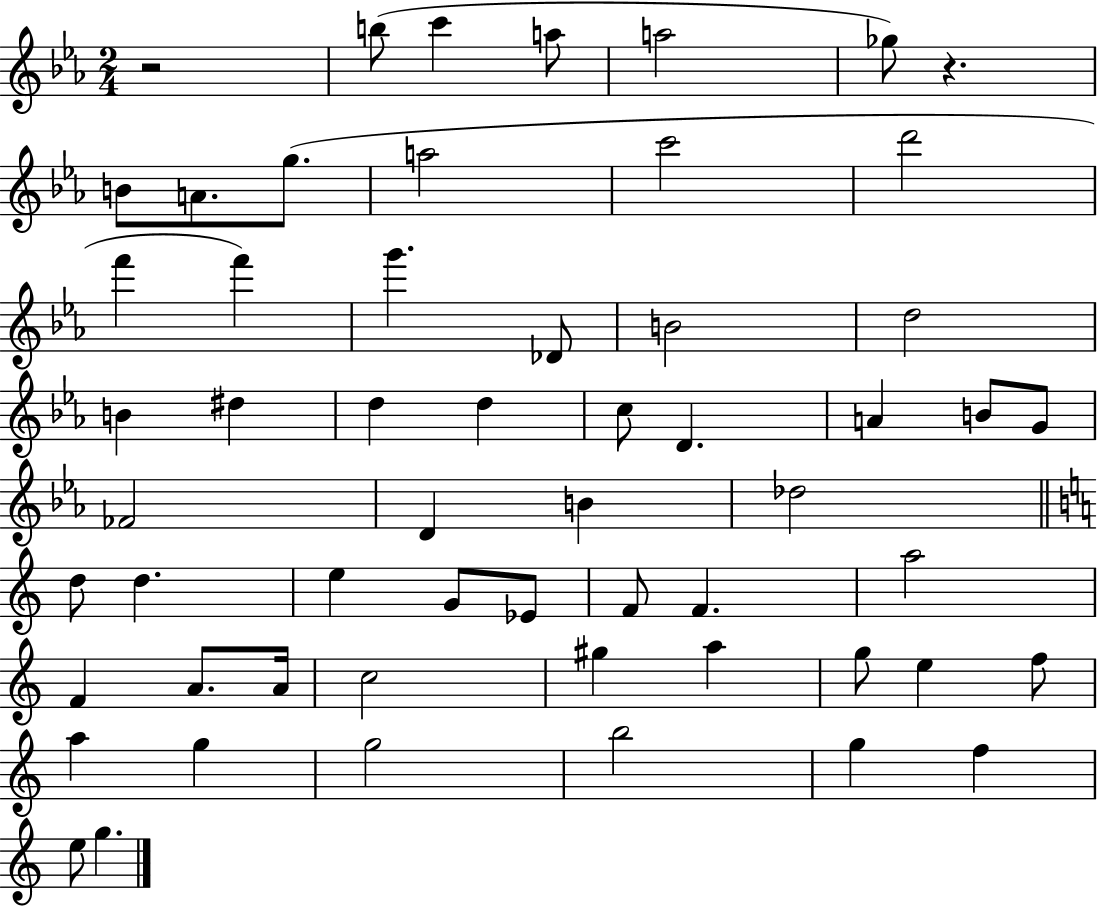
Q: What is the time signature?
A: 2/4